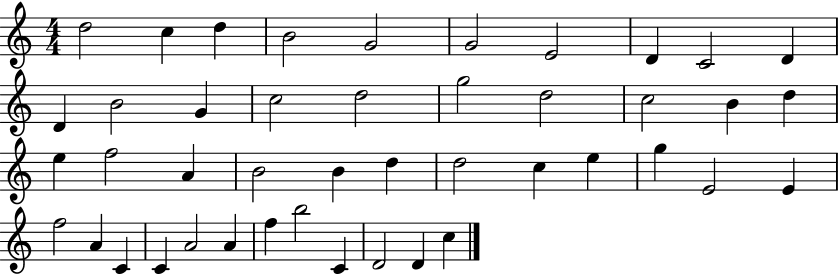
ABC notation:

X:1
T:
M:4/4
L:1/8
K:C
d4 c2 d2 | B4 G4 | G4 E4 | D2 C4 D2 |
D2 B4 G2 | c4 d4 | g4 d4 | c4 B2 d2 |
e2 f4 A2 | B4 B2 d2 | d4 c2 e2 | g2 E4 E2 |
f4 A2 C2 | C2 A4 A2 | f2 b4 C2 | D4 D2 c2 |]